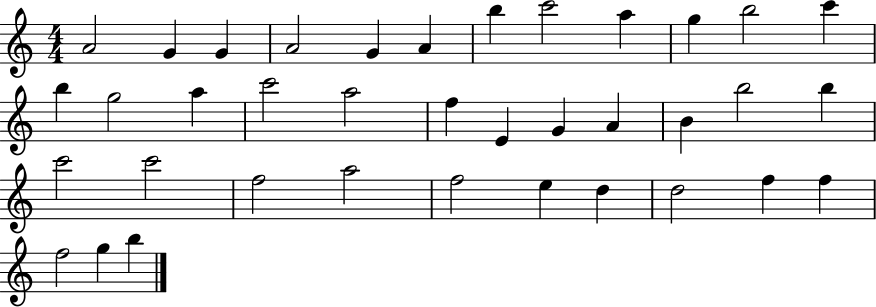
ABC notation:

X:1
T:
M:4/4
L:1/8
K:C
A4 G2 G2 | A4 G2 A2 | b2 c'4 a2 | g2 b4 c'2 |
b2 g4 a2 | c'4 a4 | f2 E2 G2 A2 | B2 b4 b2 |
c'4 c'4 | f4 a4 | f4 e2 d2 | d4 f2 f2 |
f4 g2 b2 |]